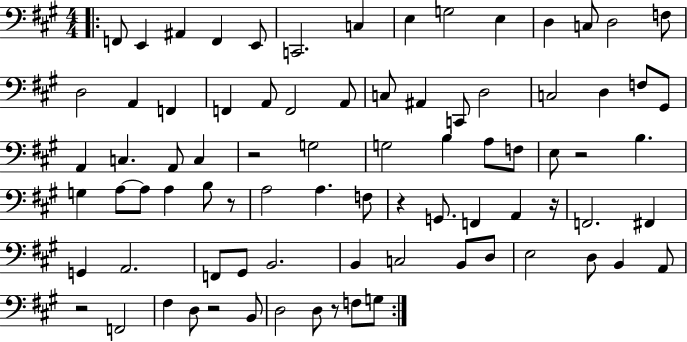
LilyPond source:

{
  \clef bass
  \numericTimeSignature
  \time 4/4
  \key a \major
  \repeat volta 2 { \bar ".|:" f,8 e,4 ais,4 f,4 e,8 | c,2. c4 | e4 g2 e4 | d4 c8 d2 f8 | \break d2 a,4 f,4 | f,4 a,8 f,2 a,8 | c8 ais,4 c,8 d2 | c2 d4 f8 gis,8 | \break a,4 c4. a,8 c4 | r2 g2 | g2 b4 a8 f8 | e8 r2 b4. | \break g4 a8~ a8 a4 b8 r8 | a2 a4. f8 | r4 g,8. f,4 a,4 r16 | f,2. fis,4 | \break g,4 a,2. | f,8 gis,8 b,2. | b,4 c2 b,8 d8 | e2 d8 b,4 a,8 | \break r2 f,2 | fis4 d8 r2 b,8 | d2 d8 r8 f8 g8 | }
}